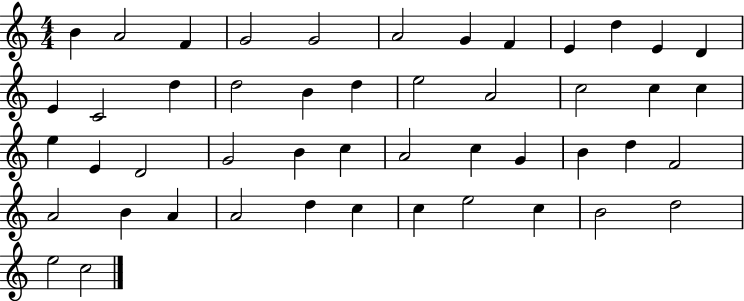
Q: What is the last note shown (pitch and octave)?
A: C5